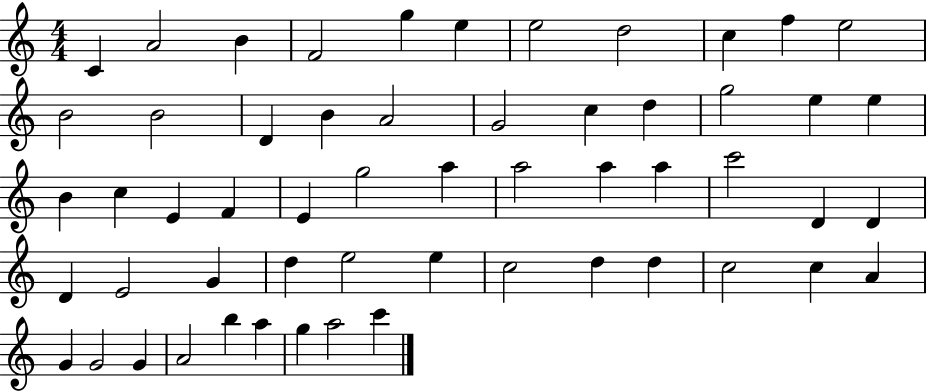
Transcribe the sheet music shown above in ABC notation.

X:1
T:
M:4/4
L:1/8
K:C
C2 A4 B2 | F4 g2 e2 | e4 d4 | c2 f2 e4 |
B4 B4 | D2 B2 A4 | G4 c2 d2 | g4 e2 e2 |
B2 c2 E2 F2 | E2 g4 a2 | a4 a2 a2 | c'4 D2 D2 |
D2 E4 G2 | d2 e4 e2 | c4 d2 d2 | c4 c2 A2 |
G2 G4 G2 | A4 b2 a2 | g2 a4 c'2 |]